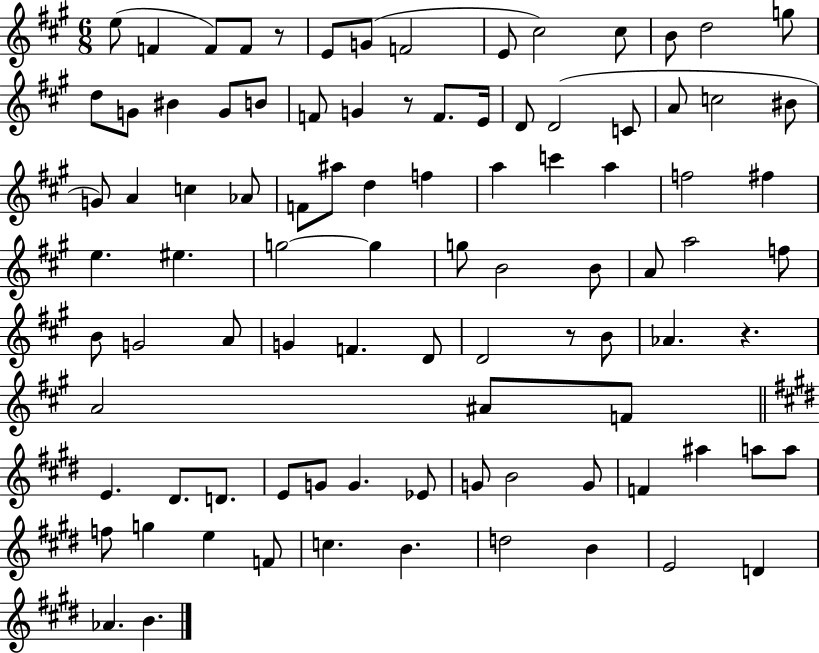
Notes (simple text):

E5/e F4/q F4/e F4/e R/e E4/e G4/e F4/h E4/e C#5/h C#5/e B4/e D5/h G5/e D5/e G4/e B#4/q G4/e B4/e F4/e G4/q R/e F4/e. E4/s D4/e D4/h C4/e A4/e C5/h B#4/e G4/e A4/q C5/q Ab4/e F4/e A#5/e D5/q F5/q A5/q C6/q A5/q F5/h F#5/q E5/q. E#5/q. G5/h G5/q G5/e B4/h B4/e A4/e A5/h F5/e B4/e G4/h A4/e G4/q F4/q. D4/e D4/h R/e B4/e Ab4/q. R/q. A4/h A#4/e F4/e E4/q. D#4/e. D4/e. E4/e G4/e G4/q. Eb4/e G4/e B4/h G4/e F4/q A#5/q A5/e A5/e F5/e G5/q E5/q F4/e C5/q. B4/q. D5/h B4/q E4/h D4/q Ab4/q. B4/q.